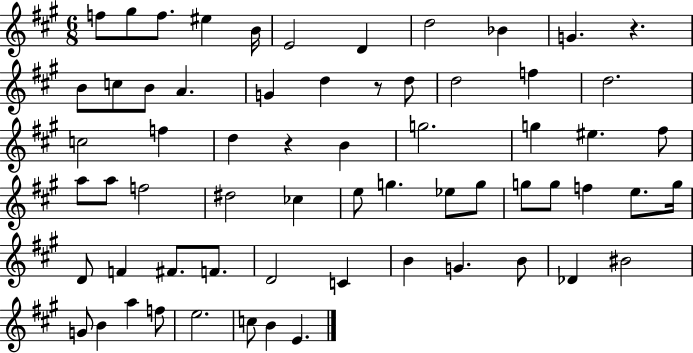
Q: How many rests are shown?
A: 3